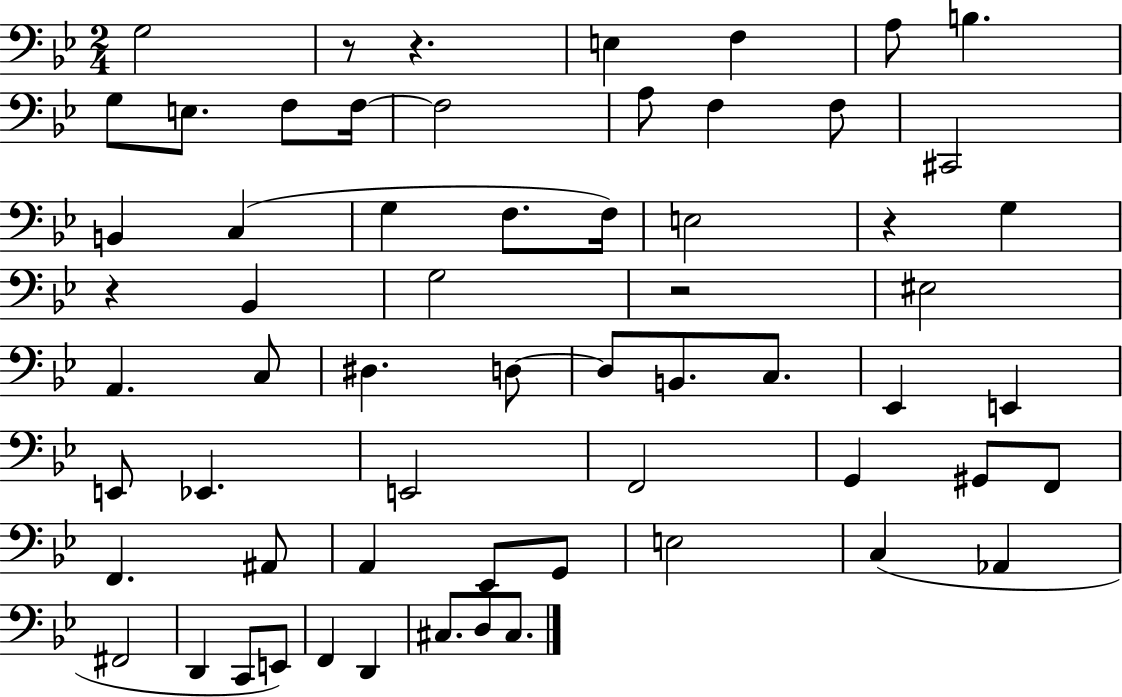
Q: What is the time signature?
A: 2/4